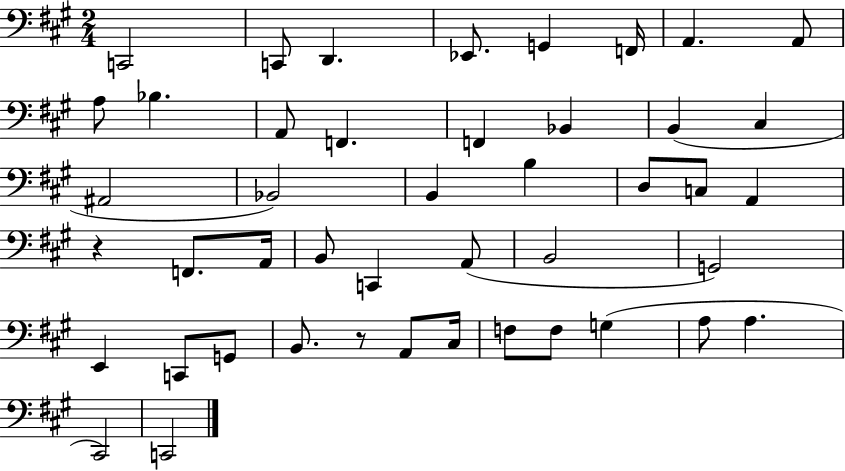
X:1
T:
M:2/4
L:1/8
K:A clef=bass
=C,,4 | =C,, D,,3 | _E,,3/2 =G,,2 =F,,/2 | A,,3 A,, |
A, _B,3 | A,, =F,,3 | =F,,2 _B,,2 | (B,,2 C,2 |
^A,,4 | _B,,4) | B,,2 B,2 | D, =C, A,,2 |
z2 =F,,3/2 A,,/2 | B,, =C,,2 (A,, | B,,4 | =G,,4) |
E,,2 =C,, =G,, | B,,3/2 z A,, C,/2 | =F, =F, (=G,2 | A, A,3 |
C,,4) | =C,,4 |]